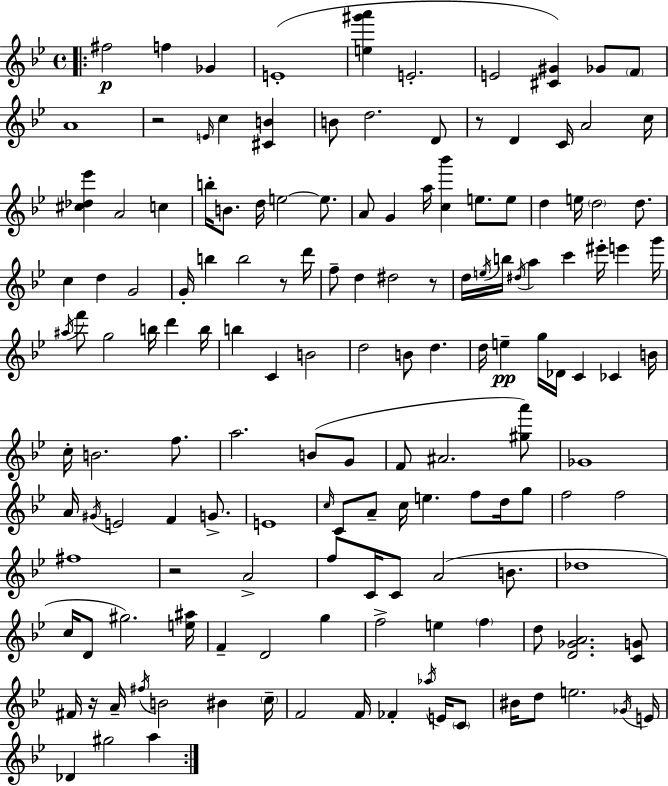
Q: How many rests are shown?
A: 6